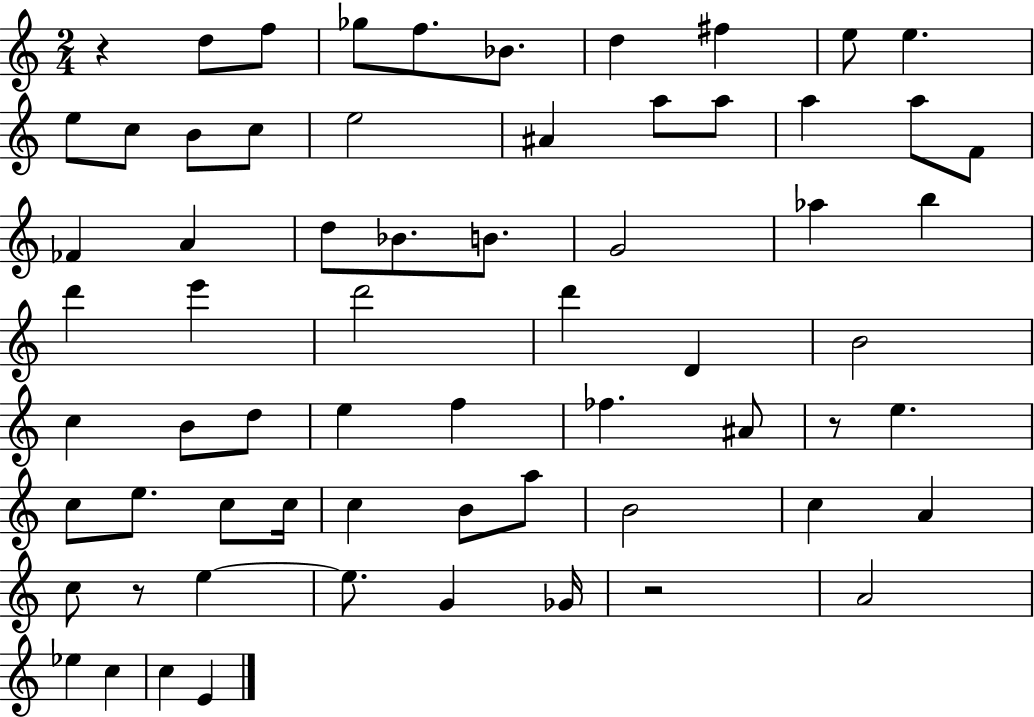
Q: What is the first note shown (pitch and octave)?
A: D5